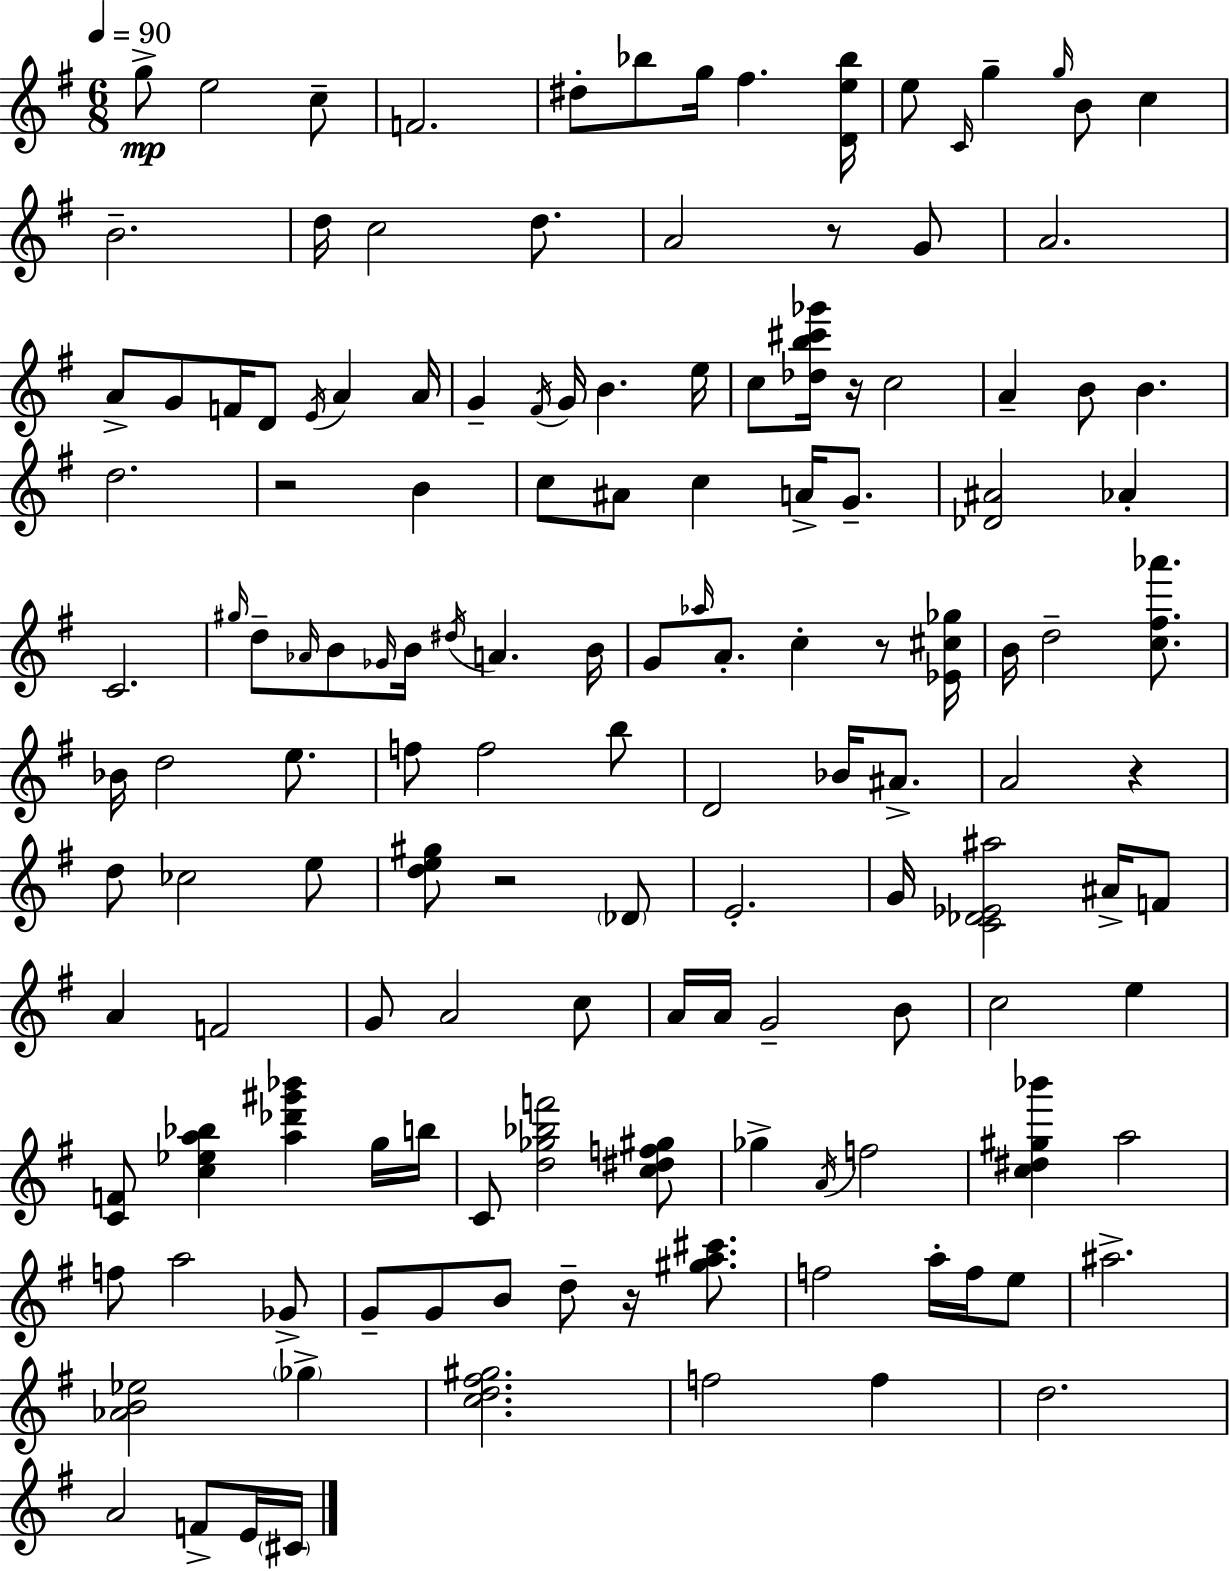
{
  \clef treble
  \numericTimeSignature
  \time 6/8
  \key e \minor
  \tempo 4 = 90
  g''8->\mp e''2 c''8-- | f'2. | dis''8-. bes''8 g''16 fis''4. <d' e'' bes''>16 | e''8 \grace { c'16 } g''4-- \grace { g''16 } b'8 c''4 | \break b'2.-- | d''16 c''2 d''8. | a'2 r8 g'8 | a'2. | \break a'8-> g'8 f'16 d'8 \acciaccatura { e'16 } a'4 a'16 | g'4-- \acciaccatura { fis'16 } g'16 b'4. e''16 | c''8 <des'' b'' cis''' ges'''>16 r16 c''2 | a'4-- b'8 b'4. | \break d''2. | r2 b'4 | c''8 ais'8 c''4 a'16-> g'8.-- | <des' ais'>2 aes'4-. | \break c'2. | \grace { gis''16 } d''8-- \grace { aes'16 } b'8 \grace { ges'16 } b'16 \acciaccatura { dis''16 } a'4. b'16 | g'8 \grace { aes''16 } a'8.-. c''4-. r8 <ees' cis'' ges''>16 | b'16 d''2-- <c'' fis'' aes'''>8. | \break bes'16 d''2 e''8. | f''8 f''2 b''8 | d'2 bes'16 ais'8.-> | a'2 r4 | \break d''8 ces''2 e''8 | <d'' e'' gis''>8 r2 \parenthesize des'8 | e'2.-. | g'16 <c' des' ees' ais''>2 ais'16-> f'8 | \break a'4 f'2 | g'8 a'2 c''8 | a'16 a'16 g'2-- b'8 | c''2 e''4 | \break <c' f'>8 <c'' ees'' a'' bes''>4 <a'' des''' gis''' bes'''>4 g''16 b''16 | c'8 <d'' ges'' bes'' f'''>2 <c'' dis'' f'' gis''>8 | ges''4-> \acciaccatura { a'16 } f''2 | <c'' dis'' gis'' bes'''>4 a''2 | \break f''8 a''2 ges'8-> | g'8-- g'8 b'8 d''8-- r16 <gis'' a'' cis'''>8. | f''2 a''16-. f''16 e''8 | ais''2.-> | \break <aes' b' ees''>2 \parenthesize ges''4-> | <c'' d'' fis'' gis''>2. | f''2 f''4 | d''2. | \break a'2 f'8-> e'16 \parenthesize cis'16 | \bar "|."
}